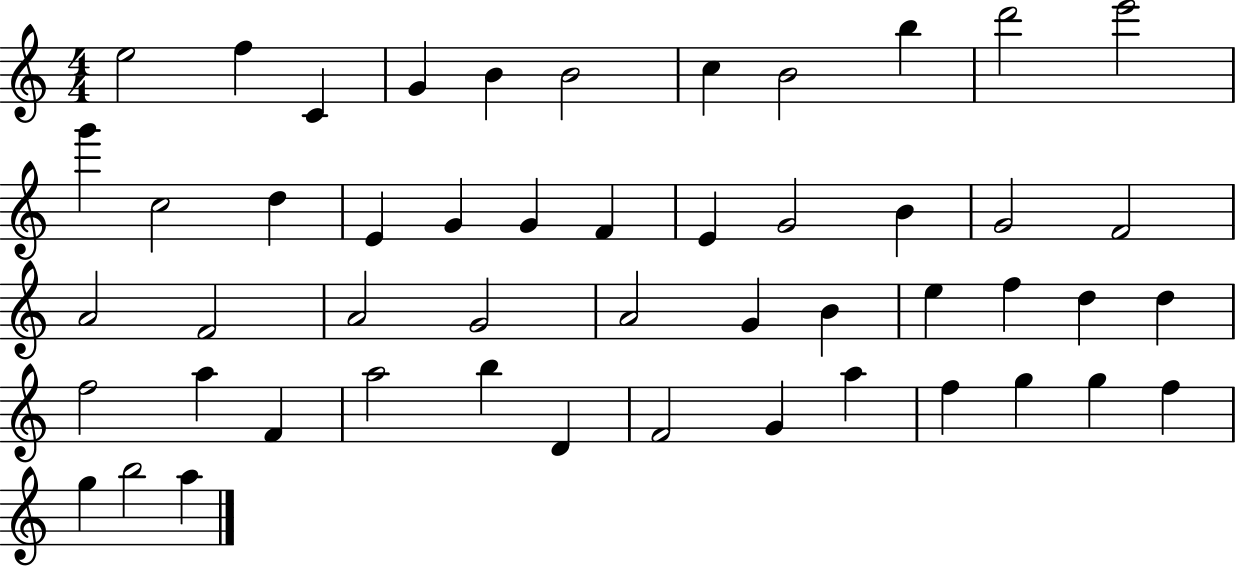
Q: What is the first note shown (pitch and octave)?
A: E5